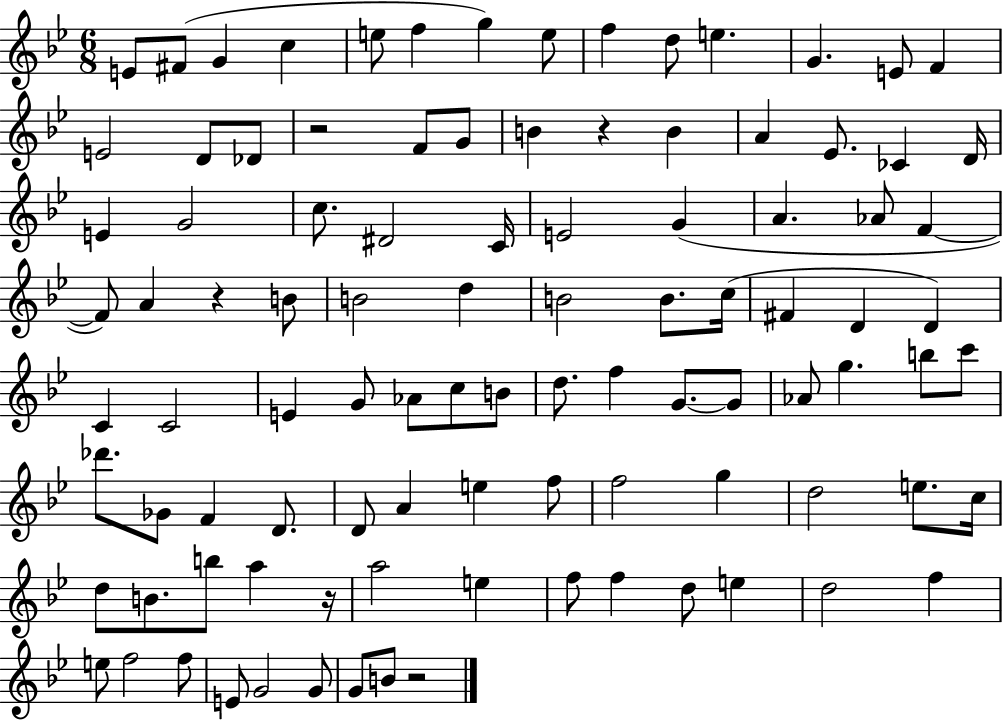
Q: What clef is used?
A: treble